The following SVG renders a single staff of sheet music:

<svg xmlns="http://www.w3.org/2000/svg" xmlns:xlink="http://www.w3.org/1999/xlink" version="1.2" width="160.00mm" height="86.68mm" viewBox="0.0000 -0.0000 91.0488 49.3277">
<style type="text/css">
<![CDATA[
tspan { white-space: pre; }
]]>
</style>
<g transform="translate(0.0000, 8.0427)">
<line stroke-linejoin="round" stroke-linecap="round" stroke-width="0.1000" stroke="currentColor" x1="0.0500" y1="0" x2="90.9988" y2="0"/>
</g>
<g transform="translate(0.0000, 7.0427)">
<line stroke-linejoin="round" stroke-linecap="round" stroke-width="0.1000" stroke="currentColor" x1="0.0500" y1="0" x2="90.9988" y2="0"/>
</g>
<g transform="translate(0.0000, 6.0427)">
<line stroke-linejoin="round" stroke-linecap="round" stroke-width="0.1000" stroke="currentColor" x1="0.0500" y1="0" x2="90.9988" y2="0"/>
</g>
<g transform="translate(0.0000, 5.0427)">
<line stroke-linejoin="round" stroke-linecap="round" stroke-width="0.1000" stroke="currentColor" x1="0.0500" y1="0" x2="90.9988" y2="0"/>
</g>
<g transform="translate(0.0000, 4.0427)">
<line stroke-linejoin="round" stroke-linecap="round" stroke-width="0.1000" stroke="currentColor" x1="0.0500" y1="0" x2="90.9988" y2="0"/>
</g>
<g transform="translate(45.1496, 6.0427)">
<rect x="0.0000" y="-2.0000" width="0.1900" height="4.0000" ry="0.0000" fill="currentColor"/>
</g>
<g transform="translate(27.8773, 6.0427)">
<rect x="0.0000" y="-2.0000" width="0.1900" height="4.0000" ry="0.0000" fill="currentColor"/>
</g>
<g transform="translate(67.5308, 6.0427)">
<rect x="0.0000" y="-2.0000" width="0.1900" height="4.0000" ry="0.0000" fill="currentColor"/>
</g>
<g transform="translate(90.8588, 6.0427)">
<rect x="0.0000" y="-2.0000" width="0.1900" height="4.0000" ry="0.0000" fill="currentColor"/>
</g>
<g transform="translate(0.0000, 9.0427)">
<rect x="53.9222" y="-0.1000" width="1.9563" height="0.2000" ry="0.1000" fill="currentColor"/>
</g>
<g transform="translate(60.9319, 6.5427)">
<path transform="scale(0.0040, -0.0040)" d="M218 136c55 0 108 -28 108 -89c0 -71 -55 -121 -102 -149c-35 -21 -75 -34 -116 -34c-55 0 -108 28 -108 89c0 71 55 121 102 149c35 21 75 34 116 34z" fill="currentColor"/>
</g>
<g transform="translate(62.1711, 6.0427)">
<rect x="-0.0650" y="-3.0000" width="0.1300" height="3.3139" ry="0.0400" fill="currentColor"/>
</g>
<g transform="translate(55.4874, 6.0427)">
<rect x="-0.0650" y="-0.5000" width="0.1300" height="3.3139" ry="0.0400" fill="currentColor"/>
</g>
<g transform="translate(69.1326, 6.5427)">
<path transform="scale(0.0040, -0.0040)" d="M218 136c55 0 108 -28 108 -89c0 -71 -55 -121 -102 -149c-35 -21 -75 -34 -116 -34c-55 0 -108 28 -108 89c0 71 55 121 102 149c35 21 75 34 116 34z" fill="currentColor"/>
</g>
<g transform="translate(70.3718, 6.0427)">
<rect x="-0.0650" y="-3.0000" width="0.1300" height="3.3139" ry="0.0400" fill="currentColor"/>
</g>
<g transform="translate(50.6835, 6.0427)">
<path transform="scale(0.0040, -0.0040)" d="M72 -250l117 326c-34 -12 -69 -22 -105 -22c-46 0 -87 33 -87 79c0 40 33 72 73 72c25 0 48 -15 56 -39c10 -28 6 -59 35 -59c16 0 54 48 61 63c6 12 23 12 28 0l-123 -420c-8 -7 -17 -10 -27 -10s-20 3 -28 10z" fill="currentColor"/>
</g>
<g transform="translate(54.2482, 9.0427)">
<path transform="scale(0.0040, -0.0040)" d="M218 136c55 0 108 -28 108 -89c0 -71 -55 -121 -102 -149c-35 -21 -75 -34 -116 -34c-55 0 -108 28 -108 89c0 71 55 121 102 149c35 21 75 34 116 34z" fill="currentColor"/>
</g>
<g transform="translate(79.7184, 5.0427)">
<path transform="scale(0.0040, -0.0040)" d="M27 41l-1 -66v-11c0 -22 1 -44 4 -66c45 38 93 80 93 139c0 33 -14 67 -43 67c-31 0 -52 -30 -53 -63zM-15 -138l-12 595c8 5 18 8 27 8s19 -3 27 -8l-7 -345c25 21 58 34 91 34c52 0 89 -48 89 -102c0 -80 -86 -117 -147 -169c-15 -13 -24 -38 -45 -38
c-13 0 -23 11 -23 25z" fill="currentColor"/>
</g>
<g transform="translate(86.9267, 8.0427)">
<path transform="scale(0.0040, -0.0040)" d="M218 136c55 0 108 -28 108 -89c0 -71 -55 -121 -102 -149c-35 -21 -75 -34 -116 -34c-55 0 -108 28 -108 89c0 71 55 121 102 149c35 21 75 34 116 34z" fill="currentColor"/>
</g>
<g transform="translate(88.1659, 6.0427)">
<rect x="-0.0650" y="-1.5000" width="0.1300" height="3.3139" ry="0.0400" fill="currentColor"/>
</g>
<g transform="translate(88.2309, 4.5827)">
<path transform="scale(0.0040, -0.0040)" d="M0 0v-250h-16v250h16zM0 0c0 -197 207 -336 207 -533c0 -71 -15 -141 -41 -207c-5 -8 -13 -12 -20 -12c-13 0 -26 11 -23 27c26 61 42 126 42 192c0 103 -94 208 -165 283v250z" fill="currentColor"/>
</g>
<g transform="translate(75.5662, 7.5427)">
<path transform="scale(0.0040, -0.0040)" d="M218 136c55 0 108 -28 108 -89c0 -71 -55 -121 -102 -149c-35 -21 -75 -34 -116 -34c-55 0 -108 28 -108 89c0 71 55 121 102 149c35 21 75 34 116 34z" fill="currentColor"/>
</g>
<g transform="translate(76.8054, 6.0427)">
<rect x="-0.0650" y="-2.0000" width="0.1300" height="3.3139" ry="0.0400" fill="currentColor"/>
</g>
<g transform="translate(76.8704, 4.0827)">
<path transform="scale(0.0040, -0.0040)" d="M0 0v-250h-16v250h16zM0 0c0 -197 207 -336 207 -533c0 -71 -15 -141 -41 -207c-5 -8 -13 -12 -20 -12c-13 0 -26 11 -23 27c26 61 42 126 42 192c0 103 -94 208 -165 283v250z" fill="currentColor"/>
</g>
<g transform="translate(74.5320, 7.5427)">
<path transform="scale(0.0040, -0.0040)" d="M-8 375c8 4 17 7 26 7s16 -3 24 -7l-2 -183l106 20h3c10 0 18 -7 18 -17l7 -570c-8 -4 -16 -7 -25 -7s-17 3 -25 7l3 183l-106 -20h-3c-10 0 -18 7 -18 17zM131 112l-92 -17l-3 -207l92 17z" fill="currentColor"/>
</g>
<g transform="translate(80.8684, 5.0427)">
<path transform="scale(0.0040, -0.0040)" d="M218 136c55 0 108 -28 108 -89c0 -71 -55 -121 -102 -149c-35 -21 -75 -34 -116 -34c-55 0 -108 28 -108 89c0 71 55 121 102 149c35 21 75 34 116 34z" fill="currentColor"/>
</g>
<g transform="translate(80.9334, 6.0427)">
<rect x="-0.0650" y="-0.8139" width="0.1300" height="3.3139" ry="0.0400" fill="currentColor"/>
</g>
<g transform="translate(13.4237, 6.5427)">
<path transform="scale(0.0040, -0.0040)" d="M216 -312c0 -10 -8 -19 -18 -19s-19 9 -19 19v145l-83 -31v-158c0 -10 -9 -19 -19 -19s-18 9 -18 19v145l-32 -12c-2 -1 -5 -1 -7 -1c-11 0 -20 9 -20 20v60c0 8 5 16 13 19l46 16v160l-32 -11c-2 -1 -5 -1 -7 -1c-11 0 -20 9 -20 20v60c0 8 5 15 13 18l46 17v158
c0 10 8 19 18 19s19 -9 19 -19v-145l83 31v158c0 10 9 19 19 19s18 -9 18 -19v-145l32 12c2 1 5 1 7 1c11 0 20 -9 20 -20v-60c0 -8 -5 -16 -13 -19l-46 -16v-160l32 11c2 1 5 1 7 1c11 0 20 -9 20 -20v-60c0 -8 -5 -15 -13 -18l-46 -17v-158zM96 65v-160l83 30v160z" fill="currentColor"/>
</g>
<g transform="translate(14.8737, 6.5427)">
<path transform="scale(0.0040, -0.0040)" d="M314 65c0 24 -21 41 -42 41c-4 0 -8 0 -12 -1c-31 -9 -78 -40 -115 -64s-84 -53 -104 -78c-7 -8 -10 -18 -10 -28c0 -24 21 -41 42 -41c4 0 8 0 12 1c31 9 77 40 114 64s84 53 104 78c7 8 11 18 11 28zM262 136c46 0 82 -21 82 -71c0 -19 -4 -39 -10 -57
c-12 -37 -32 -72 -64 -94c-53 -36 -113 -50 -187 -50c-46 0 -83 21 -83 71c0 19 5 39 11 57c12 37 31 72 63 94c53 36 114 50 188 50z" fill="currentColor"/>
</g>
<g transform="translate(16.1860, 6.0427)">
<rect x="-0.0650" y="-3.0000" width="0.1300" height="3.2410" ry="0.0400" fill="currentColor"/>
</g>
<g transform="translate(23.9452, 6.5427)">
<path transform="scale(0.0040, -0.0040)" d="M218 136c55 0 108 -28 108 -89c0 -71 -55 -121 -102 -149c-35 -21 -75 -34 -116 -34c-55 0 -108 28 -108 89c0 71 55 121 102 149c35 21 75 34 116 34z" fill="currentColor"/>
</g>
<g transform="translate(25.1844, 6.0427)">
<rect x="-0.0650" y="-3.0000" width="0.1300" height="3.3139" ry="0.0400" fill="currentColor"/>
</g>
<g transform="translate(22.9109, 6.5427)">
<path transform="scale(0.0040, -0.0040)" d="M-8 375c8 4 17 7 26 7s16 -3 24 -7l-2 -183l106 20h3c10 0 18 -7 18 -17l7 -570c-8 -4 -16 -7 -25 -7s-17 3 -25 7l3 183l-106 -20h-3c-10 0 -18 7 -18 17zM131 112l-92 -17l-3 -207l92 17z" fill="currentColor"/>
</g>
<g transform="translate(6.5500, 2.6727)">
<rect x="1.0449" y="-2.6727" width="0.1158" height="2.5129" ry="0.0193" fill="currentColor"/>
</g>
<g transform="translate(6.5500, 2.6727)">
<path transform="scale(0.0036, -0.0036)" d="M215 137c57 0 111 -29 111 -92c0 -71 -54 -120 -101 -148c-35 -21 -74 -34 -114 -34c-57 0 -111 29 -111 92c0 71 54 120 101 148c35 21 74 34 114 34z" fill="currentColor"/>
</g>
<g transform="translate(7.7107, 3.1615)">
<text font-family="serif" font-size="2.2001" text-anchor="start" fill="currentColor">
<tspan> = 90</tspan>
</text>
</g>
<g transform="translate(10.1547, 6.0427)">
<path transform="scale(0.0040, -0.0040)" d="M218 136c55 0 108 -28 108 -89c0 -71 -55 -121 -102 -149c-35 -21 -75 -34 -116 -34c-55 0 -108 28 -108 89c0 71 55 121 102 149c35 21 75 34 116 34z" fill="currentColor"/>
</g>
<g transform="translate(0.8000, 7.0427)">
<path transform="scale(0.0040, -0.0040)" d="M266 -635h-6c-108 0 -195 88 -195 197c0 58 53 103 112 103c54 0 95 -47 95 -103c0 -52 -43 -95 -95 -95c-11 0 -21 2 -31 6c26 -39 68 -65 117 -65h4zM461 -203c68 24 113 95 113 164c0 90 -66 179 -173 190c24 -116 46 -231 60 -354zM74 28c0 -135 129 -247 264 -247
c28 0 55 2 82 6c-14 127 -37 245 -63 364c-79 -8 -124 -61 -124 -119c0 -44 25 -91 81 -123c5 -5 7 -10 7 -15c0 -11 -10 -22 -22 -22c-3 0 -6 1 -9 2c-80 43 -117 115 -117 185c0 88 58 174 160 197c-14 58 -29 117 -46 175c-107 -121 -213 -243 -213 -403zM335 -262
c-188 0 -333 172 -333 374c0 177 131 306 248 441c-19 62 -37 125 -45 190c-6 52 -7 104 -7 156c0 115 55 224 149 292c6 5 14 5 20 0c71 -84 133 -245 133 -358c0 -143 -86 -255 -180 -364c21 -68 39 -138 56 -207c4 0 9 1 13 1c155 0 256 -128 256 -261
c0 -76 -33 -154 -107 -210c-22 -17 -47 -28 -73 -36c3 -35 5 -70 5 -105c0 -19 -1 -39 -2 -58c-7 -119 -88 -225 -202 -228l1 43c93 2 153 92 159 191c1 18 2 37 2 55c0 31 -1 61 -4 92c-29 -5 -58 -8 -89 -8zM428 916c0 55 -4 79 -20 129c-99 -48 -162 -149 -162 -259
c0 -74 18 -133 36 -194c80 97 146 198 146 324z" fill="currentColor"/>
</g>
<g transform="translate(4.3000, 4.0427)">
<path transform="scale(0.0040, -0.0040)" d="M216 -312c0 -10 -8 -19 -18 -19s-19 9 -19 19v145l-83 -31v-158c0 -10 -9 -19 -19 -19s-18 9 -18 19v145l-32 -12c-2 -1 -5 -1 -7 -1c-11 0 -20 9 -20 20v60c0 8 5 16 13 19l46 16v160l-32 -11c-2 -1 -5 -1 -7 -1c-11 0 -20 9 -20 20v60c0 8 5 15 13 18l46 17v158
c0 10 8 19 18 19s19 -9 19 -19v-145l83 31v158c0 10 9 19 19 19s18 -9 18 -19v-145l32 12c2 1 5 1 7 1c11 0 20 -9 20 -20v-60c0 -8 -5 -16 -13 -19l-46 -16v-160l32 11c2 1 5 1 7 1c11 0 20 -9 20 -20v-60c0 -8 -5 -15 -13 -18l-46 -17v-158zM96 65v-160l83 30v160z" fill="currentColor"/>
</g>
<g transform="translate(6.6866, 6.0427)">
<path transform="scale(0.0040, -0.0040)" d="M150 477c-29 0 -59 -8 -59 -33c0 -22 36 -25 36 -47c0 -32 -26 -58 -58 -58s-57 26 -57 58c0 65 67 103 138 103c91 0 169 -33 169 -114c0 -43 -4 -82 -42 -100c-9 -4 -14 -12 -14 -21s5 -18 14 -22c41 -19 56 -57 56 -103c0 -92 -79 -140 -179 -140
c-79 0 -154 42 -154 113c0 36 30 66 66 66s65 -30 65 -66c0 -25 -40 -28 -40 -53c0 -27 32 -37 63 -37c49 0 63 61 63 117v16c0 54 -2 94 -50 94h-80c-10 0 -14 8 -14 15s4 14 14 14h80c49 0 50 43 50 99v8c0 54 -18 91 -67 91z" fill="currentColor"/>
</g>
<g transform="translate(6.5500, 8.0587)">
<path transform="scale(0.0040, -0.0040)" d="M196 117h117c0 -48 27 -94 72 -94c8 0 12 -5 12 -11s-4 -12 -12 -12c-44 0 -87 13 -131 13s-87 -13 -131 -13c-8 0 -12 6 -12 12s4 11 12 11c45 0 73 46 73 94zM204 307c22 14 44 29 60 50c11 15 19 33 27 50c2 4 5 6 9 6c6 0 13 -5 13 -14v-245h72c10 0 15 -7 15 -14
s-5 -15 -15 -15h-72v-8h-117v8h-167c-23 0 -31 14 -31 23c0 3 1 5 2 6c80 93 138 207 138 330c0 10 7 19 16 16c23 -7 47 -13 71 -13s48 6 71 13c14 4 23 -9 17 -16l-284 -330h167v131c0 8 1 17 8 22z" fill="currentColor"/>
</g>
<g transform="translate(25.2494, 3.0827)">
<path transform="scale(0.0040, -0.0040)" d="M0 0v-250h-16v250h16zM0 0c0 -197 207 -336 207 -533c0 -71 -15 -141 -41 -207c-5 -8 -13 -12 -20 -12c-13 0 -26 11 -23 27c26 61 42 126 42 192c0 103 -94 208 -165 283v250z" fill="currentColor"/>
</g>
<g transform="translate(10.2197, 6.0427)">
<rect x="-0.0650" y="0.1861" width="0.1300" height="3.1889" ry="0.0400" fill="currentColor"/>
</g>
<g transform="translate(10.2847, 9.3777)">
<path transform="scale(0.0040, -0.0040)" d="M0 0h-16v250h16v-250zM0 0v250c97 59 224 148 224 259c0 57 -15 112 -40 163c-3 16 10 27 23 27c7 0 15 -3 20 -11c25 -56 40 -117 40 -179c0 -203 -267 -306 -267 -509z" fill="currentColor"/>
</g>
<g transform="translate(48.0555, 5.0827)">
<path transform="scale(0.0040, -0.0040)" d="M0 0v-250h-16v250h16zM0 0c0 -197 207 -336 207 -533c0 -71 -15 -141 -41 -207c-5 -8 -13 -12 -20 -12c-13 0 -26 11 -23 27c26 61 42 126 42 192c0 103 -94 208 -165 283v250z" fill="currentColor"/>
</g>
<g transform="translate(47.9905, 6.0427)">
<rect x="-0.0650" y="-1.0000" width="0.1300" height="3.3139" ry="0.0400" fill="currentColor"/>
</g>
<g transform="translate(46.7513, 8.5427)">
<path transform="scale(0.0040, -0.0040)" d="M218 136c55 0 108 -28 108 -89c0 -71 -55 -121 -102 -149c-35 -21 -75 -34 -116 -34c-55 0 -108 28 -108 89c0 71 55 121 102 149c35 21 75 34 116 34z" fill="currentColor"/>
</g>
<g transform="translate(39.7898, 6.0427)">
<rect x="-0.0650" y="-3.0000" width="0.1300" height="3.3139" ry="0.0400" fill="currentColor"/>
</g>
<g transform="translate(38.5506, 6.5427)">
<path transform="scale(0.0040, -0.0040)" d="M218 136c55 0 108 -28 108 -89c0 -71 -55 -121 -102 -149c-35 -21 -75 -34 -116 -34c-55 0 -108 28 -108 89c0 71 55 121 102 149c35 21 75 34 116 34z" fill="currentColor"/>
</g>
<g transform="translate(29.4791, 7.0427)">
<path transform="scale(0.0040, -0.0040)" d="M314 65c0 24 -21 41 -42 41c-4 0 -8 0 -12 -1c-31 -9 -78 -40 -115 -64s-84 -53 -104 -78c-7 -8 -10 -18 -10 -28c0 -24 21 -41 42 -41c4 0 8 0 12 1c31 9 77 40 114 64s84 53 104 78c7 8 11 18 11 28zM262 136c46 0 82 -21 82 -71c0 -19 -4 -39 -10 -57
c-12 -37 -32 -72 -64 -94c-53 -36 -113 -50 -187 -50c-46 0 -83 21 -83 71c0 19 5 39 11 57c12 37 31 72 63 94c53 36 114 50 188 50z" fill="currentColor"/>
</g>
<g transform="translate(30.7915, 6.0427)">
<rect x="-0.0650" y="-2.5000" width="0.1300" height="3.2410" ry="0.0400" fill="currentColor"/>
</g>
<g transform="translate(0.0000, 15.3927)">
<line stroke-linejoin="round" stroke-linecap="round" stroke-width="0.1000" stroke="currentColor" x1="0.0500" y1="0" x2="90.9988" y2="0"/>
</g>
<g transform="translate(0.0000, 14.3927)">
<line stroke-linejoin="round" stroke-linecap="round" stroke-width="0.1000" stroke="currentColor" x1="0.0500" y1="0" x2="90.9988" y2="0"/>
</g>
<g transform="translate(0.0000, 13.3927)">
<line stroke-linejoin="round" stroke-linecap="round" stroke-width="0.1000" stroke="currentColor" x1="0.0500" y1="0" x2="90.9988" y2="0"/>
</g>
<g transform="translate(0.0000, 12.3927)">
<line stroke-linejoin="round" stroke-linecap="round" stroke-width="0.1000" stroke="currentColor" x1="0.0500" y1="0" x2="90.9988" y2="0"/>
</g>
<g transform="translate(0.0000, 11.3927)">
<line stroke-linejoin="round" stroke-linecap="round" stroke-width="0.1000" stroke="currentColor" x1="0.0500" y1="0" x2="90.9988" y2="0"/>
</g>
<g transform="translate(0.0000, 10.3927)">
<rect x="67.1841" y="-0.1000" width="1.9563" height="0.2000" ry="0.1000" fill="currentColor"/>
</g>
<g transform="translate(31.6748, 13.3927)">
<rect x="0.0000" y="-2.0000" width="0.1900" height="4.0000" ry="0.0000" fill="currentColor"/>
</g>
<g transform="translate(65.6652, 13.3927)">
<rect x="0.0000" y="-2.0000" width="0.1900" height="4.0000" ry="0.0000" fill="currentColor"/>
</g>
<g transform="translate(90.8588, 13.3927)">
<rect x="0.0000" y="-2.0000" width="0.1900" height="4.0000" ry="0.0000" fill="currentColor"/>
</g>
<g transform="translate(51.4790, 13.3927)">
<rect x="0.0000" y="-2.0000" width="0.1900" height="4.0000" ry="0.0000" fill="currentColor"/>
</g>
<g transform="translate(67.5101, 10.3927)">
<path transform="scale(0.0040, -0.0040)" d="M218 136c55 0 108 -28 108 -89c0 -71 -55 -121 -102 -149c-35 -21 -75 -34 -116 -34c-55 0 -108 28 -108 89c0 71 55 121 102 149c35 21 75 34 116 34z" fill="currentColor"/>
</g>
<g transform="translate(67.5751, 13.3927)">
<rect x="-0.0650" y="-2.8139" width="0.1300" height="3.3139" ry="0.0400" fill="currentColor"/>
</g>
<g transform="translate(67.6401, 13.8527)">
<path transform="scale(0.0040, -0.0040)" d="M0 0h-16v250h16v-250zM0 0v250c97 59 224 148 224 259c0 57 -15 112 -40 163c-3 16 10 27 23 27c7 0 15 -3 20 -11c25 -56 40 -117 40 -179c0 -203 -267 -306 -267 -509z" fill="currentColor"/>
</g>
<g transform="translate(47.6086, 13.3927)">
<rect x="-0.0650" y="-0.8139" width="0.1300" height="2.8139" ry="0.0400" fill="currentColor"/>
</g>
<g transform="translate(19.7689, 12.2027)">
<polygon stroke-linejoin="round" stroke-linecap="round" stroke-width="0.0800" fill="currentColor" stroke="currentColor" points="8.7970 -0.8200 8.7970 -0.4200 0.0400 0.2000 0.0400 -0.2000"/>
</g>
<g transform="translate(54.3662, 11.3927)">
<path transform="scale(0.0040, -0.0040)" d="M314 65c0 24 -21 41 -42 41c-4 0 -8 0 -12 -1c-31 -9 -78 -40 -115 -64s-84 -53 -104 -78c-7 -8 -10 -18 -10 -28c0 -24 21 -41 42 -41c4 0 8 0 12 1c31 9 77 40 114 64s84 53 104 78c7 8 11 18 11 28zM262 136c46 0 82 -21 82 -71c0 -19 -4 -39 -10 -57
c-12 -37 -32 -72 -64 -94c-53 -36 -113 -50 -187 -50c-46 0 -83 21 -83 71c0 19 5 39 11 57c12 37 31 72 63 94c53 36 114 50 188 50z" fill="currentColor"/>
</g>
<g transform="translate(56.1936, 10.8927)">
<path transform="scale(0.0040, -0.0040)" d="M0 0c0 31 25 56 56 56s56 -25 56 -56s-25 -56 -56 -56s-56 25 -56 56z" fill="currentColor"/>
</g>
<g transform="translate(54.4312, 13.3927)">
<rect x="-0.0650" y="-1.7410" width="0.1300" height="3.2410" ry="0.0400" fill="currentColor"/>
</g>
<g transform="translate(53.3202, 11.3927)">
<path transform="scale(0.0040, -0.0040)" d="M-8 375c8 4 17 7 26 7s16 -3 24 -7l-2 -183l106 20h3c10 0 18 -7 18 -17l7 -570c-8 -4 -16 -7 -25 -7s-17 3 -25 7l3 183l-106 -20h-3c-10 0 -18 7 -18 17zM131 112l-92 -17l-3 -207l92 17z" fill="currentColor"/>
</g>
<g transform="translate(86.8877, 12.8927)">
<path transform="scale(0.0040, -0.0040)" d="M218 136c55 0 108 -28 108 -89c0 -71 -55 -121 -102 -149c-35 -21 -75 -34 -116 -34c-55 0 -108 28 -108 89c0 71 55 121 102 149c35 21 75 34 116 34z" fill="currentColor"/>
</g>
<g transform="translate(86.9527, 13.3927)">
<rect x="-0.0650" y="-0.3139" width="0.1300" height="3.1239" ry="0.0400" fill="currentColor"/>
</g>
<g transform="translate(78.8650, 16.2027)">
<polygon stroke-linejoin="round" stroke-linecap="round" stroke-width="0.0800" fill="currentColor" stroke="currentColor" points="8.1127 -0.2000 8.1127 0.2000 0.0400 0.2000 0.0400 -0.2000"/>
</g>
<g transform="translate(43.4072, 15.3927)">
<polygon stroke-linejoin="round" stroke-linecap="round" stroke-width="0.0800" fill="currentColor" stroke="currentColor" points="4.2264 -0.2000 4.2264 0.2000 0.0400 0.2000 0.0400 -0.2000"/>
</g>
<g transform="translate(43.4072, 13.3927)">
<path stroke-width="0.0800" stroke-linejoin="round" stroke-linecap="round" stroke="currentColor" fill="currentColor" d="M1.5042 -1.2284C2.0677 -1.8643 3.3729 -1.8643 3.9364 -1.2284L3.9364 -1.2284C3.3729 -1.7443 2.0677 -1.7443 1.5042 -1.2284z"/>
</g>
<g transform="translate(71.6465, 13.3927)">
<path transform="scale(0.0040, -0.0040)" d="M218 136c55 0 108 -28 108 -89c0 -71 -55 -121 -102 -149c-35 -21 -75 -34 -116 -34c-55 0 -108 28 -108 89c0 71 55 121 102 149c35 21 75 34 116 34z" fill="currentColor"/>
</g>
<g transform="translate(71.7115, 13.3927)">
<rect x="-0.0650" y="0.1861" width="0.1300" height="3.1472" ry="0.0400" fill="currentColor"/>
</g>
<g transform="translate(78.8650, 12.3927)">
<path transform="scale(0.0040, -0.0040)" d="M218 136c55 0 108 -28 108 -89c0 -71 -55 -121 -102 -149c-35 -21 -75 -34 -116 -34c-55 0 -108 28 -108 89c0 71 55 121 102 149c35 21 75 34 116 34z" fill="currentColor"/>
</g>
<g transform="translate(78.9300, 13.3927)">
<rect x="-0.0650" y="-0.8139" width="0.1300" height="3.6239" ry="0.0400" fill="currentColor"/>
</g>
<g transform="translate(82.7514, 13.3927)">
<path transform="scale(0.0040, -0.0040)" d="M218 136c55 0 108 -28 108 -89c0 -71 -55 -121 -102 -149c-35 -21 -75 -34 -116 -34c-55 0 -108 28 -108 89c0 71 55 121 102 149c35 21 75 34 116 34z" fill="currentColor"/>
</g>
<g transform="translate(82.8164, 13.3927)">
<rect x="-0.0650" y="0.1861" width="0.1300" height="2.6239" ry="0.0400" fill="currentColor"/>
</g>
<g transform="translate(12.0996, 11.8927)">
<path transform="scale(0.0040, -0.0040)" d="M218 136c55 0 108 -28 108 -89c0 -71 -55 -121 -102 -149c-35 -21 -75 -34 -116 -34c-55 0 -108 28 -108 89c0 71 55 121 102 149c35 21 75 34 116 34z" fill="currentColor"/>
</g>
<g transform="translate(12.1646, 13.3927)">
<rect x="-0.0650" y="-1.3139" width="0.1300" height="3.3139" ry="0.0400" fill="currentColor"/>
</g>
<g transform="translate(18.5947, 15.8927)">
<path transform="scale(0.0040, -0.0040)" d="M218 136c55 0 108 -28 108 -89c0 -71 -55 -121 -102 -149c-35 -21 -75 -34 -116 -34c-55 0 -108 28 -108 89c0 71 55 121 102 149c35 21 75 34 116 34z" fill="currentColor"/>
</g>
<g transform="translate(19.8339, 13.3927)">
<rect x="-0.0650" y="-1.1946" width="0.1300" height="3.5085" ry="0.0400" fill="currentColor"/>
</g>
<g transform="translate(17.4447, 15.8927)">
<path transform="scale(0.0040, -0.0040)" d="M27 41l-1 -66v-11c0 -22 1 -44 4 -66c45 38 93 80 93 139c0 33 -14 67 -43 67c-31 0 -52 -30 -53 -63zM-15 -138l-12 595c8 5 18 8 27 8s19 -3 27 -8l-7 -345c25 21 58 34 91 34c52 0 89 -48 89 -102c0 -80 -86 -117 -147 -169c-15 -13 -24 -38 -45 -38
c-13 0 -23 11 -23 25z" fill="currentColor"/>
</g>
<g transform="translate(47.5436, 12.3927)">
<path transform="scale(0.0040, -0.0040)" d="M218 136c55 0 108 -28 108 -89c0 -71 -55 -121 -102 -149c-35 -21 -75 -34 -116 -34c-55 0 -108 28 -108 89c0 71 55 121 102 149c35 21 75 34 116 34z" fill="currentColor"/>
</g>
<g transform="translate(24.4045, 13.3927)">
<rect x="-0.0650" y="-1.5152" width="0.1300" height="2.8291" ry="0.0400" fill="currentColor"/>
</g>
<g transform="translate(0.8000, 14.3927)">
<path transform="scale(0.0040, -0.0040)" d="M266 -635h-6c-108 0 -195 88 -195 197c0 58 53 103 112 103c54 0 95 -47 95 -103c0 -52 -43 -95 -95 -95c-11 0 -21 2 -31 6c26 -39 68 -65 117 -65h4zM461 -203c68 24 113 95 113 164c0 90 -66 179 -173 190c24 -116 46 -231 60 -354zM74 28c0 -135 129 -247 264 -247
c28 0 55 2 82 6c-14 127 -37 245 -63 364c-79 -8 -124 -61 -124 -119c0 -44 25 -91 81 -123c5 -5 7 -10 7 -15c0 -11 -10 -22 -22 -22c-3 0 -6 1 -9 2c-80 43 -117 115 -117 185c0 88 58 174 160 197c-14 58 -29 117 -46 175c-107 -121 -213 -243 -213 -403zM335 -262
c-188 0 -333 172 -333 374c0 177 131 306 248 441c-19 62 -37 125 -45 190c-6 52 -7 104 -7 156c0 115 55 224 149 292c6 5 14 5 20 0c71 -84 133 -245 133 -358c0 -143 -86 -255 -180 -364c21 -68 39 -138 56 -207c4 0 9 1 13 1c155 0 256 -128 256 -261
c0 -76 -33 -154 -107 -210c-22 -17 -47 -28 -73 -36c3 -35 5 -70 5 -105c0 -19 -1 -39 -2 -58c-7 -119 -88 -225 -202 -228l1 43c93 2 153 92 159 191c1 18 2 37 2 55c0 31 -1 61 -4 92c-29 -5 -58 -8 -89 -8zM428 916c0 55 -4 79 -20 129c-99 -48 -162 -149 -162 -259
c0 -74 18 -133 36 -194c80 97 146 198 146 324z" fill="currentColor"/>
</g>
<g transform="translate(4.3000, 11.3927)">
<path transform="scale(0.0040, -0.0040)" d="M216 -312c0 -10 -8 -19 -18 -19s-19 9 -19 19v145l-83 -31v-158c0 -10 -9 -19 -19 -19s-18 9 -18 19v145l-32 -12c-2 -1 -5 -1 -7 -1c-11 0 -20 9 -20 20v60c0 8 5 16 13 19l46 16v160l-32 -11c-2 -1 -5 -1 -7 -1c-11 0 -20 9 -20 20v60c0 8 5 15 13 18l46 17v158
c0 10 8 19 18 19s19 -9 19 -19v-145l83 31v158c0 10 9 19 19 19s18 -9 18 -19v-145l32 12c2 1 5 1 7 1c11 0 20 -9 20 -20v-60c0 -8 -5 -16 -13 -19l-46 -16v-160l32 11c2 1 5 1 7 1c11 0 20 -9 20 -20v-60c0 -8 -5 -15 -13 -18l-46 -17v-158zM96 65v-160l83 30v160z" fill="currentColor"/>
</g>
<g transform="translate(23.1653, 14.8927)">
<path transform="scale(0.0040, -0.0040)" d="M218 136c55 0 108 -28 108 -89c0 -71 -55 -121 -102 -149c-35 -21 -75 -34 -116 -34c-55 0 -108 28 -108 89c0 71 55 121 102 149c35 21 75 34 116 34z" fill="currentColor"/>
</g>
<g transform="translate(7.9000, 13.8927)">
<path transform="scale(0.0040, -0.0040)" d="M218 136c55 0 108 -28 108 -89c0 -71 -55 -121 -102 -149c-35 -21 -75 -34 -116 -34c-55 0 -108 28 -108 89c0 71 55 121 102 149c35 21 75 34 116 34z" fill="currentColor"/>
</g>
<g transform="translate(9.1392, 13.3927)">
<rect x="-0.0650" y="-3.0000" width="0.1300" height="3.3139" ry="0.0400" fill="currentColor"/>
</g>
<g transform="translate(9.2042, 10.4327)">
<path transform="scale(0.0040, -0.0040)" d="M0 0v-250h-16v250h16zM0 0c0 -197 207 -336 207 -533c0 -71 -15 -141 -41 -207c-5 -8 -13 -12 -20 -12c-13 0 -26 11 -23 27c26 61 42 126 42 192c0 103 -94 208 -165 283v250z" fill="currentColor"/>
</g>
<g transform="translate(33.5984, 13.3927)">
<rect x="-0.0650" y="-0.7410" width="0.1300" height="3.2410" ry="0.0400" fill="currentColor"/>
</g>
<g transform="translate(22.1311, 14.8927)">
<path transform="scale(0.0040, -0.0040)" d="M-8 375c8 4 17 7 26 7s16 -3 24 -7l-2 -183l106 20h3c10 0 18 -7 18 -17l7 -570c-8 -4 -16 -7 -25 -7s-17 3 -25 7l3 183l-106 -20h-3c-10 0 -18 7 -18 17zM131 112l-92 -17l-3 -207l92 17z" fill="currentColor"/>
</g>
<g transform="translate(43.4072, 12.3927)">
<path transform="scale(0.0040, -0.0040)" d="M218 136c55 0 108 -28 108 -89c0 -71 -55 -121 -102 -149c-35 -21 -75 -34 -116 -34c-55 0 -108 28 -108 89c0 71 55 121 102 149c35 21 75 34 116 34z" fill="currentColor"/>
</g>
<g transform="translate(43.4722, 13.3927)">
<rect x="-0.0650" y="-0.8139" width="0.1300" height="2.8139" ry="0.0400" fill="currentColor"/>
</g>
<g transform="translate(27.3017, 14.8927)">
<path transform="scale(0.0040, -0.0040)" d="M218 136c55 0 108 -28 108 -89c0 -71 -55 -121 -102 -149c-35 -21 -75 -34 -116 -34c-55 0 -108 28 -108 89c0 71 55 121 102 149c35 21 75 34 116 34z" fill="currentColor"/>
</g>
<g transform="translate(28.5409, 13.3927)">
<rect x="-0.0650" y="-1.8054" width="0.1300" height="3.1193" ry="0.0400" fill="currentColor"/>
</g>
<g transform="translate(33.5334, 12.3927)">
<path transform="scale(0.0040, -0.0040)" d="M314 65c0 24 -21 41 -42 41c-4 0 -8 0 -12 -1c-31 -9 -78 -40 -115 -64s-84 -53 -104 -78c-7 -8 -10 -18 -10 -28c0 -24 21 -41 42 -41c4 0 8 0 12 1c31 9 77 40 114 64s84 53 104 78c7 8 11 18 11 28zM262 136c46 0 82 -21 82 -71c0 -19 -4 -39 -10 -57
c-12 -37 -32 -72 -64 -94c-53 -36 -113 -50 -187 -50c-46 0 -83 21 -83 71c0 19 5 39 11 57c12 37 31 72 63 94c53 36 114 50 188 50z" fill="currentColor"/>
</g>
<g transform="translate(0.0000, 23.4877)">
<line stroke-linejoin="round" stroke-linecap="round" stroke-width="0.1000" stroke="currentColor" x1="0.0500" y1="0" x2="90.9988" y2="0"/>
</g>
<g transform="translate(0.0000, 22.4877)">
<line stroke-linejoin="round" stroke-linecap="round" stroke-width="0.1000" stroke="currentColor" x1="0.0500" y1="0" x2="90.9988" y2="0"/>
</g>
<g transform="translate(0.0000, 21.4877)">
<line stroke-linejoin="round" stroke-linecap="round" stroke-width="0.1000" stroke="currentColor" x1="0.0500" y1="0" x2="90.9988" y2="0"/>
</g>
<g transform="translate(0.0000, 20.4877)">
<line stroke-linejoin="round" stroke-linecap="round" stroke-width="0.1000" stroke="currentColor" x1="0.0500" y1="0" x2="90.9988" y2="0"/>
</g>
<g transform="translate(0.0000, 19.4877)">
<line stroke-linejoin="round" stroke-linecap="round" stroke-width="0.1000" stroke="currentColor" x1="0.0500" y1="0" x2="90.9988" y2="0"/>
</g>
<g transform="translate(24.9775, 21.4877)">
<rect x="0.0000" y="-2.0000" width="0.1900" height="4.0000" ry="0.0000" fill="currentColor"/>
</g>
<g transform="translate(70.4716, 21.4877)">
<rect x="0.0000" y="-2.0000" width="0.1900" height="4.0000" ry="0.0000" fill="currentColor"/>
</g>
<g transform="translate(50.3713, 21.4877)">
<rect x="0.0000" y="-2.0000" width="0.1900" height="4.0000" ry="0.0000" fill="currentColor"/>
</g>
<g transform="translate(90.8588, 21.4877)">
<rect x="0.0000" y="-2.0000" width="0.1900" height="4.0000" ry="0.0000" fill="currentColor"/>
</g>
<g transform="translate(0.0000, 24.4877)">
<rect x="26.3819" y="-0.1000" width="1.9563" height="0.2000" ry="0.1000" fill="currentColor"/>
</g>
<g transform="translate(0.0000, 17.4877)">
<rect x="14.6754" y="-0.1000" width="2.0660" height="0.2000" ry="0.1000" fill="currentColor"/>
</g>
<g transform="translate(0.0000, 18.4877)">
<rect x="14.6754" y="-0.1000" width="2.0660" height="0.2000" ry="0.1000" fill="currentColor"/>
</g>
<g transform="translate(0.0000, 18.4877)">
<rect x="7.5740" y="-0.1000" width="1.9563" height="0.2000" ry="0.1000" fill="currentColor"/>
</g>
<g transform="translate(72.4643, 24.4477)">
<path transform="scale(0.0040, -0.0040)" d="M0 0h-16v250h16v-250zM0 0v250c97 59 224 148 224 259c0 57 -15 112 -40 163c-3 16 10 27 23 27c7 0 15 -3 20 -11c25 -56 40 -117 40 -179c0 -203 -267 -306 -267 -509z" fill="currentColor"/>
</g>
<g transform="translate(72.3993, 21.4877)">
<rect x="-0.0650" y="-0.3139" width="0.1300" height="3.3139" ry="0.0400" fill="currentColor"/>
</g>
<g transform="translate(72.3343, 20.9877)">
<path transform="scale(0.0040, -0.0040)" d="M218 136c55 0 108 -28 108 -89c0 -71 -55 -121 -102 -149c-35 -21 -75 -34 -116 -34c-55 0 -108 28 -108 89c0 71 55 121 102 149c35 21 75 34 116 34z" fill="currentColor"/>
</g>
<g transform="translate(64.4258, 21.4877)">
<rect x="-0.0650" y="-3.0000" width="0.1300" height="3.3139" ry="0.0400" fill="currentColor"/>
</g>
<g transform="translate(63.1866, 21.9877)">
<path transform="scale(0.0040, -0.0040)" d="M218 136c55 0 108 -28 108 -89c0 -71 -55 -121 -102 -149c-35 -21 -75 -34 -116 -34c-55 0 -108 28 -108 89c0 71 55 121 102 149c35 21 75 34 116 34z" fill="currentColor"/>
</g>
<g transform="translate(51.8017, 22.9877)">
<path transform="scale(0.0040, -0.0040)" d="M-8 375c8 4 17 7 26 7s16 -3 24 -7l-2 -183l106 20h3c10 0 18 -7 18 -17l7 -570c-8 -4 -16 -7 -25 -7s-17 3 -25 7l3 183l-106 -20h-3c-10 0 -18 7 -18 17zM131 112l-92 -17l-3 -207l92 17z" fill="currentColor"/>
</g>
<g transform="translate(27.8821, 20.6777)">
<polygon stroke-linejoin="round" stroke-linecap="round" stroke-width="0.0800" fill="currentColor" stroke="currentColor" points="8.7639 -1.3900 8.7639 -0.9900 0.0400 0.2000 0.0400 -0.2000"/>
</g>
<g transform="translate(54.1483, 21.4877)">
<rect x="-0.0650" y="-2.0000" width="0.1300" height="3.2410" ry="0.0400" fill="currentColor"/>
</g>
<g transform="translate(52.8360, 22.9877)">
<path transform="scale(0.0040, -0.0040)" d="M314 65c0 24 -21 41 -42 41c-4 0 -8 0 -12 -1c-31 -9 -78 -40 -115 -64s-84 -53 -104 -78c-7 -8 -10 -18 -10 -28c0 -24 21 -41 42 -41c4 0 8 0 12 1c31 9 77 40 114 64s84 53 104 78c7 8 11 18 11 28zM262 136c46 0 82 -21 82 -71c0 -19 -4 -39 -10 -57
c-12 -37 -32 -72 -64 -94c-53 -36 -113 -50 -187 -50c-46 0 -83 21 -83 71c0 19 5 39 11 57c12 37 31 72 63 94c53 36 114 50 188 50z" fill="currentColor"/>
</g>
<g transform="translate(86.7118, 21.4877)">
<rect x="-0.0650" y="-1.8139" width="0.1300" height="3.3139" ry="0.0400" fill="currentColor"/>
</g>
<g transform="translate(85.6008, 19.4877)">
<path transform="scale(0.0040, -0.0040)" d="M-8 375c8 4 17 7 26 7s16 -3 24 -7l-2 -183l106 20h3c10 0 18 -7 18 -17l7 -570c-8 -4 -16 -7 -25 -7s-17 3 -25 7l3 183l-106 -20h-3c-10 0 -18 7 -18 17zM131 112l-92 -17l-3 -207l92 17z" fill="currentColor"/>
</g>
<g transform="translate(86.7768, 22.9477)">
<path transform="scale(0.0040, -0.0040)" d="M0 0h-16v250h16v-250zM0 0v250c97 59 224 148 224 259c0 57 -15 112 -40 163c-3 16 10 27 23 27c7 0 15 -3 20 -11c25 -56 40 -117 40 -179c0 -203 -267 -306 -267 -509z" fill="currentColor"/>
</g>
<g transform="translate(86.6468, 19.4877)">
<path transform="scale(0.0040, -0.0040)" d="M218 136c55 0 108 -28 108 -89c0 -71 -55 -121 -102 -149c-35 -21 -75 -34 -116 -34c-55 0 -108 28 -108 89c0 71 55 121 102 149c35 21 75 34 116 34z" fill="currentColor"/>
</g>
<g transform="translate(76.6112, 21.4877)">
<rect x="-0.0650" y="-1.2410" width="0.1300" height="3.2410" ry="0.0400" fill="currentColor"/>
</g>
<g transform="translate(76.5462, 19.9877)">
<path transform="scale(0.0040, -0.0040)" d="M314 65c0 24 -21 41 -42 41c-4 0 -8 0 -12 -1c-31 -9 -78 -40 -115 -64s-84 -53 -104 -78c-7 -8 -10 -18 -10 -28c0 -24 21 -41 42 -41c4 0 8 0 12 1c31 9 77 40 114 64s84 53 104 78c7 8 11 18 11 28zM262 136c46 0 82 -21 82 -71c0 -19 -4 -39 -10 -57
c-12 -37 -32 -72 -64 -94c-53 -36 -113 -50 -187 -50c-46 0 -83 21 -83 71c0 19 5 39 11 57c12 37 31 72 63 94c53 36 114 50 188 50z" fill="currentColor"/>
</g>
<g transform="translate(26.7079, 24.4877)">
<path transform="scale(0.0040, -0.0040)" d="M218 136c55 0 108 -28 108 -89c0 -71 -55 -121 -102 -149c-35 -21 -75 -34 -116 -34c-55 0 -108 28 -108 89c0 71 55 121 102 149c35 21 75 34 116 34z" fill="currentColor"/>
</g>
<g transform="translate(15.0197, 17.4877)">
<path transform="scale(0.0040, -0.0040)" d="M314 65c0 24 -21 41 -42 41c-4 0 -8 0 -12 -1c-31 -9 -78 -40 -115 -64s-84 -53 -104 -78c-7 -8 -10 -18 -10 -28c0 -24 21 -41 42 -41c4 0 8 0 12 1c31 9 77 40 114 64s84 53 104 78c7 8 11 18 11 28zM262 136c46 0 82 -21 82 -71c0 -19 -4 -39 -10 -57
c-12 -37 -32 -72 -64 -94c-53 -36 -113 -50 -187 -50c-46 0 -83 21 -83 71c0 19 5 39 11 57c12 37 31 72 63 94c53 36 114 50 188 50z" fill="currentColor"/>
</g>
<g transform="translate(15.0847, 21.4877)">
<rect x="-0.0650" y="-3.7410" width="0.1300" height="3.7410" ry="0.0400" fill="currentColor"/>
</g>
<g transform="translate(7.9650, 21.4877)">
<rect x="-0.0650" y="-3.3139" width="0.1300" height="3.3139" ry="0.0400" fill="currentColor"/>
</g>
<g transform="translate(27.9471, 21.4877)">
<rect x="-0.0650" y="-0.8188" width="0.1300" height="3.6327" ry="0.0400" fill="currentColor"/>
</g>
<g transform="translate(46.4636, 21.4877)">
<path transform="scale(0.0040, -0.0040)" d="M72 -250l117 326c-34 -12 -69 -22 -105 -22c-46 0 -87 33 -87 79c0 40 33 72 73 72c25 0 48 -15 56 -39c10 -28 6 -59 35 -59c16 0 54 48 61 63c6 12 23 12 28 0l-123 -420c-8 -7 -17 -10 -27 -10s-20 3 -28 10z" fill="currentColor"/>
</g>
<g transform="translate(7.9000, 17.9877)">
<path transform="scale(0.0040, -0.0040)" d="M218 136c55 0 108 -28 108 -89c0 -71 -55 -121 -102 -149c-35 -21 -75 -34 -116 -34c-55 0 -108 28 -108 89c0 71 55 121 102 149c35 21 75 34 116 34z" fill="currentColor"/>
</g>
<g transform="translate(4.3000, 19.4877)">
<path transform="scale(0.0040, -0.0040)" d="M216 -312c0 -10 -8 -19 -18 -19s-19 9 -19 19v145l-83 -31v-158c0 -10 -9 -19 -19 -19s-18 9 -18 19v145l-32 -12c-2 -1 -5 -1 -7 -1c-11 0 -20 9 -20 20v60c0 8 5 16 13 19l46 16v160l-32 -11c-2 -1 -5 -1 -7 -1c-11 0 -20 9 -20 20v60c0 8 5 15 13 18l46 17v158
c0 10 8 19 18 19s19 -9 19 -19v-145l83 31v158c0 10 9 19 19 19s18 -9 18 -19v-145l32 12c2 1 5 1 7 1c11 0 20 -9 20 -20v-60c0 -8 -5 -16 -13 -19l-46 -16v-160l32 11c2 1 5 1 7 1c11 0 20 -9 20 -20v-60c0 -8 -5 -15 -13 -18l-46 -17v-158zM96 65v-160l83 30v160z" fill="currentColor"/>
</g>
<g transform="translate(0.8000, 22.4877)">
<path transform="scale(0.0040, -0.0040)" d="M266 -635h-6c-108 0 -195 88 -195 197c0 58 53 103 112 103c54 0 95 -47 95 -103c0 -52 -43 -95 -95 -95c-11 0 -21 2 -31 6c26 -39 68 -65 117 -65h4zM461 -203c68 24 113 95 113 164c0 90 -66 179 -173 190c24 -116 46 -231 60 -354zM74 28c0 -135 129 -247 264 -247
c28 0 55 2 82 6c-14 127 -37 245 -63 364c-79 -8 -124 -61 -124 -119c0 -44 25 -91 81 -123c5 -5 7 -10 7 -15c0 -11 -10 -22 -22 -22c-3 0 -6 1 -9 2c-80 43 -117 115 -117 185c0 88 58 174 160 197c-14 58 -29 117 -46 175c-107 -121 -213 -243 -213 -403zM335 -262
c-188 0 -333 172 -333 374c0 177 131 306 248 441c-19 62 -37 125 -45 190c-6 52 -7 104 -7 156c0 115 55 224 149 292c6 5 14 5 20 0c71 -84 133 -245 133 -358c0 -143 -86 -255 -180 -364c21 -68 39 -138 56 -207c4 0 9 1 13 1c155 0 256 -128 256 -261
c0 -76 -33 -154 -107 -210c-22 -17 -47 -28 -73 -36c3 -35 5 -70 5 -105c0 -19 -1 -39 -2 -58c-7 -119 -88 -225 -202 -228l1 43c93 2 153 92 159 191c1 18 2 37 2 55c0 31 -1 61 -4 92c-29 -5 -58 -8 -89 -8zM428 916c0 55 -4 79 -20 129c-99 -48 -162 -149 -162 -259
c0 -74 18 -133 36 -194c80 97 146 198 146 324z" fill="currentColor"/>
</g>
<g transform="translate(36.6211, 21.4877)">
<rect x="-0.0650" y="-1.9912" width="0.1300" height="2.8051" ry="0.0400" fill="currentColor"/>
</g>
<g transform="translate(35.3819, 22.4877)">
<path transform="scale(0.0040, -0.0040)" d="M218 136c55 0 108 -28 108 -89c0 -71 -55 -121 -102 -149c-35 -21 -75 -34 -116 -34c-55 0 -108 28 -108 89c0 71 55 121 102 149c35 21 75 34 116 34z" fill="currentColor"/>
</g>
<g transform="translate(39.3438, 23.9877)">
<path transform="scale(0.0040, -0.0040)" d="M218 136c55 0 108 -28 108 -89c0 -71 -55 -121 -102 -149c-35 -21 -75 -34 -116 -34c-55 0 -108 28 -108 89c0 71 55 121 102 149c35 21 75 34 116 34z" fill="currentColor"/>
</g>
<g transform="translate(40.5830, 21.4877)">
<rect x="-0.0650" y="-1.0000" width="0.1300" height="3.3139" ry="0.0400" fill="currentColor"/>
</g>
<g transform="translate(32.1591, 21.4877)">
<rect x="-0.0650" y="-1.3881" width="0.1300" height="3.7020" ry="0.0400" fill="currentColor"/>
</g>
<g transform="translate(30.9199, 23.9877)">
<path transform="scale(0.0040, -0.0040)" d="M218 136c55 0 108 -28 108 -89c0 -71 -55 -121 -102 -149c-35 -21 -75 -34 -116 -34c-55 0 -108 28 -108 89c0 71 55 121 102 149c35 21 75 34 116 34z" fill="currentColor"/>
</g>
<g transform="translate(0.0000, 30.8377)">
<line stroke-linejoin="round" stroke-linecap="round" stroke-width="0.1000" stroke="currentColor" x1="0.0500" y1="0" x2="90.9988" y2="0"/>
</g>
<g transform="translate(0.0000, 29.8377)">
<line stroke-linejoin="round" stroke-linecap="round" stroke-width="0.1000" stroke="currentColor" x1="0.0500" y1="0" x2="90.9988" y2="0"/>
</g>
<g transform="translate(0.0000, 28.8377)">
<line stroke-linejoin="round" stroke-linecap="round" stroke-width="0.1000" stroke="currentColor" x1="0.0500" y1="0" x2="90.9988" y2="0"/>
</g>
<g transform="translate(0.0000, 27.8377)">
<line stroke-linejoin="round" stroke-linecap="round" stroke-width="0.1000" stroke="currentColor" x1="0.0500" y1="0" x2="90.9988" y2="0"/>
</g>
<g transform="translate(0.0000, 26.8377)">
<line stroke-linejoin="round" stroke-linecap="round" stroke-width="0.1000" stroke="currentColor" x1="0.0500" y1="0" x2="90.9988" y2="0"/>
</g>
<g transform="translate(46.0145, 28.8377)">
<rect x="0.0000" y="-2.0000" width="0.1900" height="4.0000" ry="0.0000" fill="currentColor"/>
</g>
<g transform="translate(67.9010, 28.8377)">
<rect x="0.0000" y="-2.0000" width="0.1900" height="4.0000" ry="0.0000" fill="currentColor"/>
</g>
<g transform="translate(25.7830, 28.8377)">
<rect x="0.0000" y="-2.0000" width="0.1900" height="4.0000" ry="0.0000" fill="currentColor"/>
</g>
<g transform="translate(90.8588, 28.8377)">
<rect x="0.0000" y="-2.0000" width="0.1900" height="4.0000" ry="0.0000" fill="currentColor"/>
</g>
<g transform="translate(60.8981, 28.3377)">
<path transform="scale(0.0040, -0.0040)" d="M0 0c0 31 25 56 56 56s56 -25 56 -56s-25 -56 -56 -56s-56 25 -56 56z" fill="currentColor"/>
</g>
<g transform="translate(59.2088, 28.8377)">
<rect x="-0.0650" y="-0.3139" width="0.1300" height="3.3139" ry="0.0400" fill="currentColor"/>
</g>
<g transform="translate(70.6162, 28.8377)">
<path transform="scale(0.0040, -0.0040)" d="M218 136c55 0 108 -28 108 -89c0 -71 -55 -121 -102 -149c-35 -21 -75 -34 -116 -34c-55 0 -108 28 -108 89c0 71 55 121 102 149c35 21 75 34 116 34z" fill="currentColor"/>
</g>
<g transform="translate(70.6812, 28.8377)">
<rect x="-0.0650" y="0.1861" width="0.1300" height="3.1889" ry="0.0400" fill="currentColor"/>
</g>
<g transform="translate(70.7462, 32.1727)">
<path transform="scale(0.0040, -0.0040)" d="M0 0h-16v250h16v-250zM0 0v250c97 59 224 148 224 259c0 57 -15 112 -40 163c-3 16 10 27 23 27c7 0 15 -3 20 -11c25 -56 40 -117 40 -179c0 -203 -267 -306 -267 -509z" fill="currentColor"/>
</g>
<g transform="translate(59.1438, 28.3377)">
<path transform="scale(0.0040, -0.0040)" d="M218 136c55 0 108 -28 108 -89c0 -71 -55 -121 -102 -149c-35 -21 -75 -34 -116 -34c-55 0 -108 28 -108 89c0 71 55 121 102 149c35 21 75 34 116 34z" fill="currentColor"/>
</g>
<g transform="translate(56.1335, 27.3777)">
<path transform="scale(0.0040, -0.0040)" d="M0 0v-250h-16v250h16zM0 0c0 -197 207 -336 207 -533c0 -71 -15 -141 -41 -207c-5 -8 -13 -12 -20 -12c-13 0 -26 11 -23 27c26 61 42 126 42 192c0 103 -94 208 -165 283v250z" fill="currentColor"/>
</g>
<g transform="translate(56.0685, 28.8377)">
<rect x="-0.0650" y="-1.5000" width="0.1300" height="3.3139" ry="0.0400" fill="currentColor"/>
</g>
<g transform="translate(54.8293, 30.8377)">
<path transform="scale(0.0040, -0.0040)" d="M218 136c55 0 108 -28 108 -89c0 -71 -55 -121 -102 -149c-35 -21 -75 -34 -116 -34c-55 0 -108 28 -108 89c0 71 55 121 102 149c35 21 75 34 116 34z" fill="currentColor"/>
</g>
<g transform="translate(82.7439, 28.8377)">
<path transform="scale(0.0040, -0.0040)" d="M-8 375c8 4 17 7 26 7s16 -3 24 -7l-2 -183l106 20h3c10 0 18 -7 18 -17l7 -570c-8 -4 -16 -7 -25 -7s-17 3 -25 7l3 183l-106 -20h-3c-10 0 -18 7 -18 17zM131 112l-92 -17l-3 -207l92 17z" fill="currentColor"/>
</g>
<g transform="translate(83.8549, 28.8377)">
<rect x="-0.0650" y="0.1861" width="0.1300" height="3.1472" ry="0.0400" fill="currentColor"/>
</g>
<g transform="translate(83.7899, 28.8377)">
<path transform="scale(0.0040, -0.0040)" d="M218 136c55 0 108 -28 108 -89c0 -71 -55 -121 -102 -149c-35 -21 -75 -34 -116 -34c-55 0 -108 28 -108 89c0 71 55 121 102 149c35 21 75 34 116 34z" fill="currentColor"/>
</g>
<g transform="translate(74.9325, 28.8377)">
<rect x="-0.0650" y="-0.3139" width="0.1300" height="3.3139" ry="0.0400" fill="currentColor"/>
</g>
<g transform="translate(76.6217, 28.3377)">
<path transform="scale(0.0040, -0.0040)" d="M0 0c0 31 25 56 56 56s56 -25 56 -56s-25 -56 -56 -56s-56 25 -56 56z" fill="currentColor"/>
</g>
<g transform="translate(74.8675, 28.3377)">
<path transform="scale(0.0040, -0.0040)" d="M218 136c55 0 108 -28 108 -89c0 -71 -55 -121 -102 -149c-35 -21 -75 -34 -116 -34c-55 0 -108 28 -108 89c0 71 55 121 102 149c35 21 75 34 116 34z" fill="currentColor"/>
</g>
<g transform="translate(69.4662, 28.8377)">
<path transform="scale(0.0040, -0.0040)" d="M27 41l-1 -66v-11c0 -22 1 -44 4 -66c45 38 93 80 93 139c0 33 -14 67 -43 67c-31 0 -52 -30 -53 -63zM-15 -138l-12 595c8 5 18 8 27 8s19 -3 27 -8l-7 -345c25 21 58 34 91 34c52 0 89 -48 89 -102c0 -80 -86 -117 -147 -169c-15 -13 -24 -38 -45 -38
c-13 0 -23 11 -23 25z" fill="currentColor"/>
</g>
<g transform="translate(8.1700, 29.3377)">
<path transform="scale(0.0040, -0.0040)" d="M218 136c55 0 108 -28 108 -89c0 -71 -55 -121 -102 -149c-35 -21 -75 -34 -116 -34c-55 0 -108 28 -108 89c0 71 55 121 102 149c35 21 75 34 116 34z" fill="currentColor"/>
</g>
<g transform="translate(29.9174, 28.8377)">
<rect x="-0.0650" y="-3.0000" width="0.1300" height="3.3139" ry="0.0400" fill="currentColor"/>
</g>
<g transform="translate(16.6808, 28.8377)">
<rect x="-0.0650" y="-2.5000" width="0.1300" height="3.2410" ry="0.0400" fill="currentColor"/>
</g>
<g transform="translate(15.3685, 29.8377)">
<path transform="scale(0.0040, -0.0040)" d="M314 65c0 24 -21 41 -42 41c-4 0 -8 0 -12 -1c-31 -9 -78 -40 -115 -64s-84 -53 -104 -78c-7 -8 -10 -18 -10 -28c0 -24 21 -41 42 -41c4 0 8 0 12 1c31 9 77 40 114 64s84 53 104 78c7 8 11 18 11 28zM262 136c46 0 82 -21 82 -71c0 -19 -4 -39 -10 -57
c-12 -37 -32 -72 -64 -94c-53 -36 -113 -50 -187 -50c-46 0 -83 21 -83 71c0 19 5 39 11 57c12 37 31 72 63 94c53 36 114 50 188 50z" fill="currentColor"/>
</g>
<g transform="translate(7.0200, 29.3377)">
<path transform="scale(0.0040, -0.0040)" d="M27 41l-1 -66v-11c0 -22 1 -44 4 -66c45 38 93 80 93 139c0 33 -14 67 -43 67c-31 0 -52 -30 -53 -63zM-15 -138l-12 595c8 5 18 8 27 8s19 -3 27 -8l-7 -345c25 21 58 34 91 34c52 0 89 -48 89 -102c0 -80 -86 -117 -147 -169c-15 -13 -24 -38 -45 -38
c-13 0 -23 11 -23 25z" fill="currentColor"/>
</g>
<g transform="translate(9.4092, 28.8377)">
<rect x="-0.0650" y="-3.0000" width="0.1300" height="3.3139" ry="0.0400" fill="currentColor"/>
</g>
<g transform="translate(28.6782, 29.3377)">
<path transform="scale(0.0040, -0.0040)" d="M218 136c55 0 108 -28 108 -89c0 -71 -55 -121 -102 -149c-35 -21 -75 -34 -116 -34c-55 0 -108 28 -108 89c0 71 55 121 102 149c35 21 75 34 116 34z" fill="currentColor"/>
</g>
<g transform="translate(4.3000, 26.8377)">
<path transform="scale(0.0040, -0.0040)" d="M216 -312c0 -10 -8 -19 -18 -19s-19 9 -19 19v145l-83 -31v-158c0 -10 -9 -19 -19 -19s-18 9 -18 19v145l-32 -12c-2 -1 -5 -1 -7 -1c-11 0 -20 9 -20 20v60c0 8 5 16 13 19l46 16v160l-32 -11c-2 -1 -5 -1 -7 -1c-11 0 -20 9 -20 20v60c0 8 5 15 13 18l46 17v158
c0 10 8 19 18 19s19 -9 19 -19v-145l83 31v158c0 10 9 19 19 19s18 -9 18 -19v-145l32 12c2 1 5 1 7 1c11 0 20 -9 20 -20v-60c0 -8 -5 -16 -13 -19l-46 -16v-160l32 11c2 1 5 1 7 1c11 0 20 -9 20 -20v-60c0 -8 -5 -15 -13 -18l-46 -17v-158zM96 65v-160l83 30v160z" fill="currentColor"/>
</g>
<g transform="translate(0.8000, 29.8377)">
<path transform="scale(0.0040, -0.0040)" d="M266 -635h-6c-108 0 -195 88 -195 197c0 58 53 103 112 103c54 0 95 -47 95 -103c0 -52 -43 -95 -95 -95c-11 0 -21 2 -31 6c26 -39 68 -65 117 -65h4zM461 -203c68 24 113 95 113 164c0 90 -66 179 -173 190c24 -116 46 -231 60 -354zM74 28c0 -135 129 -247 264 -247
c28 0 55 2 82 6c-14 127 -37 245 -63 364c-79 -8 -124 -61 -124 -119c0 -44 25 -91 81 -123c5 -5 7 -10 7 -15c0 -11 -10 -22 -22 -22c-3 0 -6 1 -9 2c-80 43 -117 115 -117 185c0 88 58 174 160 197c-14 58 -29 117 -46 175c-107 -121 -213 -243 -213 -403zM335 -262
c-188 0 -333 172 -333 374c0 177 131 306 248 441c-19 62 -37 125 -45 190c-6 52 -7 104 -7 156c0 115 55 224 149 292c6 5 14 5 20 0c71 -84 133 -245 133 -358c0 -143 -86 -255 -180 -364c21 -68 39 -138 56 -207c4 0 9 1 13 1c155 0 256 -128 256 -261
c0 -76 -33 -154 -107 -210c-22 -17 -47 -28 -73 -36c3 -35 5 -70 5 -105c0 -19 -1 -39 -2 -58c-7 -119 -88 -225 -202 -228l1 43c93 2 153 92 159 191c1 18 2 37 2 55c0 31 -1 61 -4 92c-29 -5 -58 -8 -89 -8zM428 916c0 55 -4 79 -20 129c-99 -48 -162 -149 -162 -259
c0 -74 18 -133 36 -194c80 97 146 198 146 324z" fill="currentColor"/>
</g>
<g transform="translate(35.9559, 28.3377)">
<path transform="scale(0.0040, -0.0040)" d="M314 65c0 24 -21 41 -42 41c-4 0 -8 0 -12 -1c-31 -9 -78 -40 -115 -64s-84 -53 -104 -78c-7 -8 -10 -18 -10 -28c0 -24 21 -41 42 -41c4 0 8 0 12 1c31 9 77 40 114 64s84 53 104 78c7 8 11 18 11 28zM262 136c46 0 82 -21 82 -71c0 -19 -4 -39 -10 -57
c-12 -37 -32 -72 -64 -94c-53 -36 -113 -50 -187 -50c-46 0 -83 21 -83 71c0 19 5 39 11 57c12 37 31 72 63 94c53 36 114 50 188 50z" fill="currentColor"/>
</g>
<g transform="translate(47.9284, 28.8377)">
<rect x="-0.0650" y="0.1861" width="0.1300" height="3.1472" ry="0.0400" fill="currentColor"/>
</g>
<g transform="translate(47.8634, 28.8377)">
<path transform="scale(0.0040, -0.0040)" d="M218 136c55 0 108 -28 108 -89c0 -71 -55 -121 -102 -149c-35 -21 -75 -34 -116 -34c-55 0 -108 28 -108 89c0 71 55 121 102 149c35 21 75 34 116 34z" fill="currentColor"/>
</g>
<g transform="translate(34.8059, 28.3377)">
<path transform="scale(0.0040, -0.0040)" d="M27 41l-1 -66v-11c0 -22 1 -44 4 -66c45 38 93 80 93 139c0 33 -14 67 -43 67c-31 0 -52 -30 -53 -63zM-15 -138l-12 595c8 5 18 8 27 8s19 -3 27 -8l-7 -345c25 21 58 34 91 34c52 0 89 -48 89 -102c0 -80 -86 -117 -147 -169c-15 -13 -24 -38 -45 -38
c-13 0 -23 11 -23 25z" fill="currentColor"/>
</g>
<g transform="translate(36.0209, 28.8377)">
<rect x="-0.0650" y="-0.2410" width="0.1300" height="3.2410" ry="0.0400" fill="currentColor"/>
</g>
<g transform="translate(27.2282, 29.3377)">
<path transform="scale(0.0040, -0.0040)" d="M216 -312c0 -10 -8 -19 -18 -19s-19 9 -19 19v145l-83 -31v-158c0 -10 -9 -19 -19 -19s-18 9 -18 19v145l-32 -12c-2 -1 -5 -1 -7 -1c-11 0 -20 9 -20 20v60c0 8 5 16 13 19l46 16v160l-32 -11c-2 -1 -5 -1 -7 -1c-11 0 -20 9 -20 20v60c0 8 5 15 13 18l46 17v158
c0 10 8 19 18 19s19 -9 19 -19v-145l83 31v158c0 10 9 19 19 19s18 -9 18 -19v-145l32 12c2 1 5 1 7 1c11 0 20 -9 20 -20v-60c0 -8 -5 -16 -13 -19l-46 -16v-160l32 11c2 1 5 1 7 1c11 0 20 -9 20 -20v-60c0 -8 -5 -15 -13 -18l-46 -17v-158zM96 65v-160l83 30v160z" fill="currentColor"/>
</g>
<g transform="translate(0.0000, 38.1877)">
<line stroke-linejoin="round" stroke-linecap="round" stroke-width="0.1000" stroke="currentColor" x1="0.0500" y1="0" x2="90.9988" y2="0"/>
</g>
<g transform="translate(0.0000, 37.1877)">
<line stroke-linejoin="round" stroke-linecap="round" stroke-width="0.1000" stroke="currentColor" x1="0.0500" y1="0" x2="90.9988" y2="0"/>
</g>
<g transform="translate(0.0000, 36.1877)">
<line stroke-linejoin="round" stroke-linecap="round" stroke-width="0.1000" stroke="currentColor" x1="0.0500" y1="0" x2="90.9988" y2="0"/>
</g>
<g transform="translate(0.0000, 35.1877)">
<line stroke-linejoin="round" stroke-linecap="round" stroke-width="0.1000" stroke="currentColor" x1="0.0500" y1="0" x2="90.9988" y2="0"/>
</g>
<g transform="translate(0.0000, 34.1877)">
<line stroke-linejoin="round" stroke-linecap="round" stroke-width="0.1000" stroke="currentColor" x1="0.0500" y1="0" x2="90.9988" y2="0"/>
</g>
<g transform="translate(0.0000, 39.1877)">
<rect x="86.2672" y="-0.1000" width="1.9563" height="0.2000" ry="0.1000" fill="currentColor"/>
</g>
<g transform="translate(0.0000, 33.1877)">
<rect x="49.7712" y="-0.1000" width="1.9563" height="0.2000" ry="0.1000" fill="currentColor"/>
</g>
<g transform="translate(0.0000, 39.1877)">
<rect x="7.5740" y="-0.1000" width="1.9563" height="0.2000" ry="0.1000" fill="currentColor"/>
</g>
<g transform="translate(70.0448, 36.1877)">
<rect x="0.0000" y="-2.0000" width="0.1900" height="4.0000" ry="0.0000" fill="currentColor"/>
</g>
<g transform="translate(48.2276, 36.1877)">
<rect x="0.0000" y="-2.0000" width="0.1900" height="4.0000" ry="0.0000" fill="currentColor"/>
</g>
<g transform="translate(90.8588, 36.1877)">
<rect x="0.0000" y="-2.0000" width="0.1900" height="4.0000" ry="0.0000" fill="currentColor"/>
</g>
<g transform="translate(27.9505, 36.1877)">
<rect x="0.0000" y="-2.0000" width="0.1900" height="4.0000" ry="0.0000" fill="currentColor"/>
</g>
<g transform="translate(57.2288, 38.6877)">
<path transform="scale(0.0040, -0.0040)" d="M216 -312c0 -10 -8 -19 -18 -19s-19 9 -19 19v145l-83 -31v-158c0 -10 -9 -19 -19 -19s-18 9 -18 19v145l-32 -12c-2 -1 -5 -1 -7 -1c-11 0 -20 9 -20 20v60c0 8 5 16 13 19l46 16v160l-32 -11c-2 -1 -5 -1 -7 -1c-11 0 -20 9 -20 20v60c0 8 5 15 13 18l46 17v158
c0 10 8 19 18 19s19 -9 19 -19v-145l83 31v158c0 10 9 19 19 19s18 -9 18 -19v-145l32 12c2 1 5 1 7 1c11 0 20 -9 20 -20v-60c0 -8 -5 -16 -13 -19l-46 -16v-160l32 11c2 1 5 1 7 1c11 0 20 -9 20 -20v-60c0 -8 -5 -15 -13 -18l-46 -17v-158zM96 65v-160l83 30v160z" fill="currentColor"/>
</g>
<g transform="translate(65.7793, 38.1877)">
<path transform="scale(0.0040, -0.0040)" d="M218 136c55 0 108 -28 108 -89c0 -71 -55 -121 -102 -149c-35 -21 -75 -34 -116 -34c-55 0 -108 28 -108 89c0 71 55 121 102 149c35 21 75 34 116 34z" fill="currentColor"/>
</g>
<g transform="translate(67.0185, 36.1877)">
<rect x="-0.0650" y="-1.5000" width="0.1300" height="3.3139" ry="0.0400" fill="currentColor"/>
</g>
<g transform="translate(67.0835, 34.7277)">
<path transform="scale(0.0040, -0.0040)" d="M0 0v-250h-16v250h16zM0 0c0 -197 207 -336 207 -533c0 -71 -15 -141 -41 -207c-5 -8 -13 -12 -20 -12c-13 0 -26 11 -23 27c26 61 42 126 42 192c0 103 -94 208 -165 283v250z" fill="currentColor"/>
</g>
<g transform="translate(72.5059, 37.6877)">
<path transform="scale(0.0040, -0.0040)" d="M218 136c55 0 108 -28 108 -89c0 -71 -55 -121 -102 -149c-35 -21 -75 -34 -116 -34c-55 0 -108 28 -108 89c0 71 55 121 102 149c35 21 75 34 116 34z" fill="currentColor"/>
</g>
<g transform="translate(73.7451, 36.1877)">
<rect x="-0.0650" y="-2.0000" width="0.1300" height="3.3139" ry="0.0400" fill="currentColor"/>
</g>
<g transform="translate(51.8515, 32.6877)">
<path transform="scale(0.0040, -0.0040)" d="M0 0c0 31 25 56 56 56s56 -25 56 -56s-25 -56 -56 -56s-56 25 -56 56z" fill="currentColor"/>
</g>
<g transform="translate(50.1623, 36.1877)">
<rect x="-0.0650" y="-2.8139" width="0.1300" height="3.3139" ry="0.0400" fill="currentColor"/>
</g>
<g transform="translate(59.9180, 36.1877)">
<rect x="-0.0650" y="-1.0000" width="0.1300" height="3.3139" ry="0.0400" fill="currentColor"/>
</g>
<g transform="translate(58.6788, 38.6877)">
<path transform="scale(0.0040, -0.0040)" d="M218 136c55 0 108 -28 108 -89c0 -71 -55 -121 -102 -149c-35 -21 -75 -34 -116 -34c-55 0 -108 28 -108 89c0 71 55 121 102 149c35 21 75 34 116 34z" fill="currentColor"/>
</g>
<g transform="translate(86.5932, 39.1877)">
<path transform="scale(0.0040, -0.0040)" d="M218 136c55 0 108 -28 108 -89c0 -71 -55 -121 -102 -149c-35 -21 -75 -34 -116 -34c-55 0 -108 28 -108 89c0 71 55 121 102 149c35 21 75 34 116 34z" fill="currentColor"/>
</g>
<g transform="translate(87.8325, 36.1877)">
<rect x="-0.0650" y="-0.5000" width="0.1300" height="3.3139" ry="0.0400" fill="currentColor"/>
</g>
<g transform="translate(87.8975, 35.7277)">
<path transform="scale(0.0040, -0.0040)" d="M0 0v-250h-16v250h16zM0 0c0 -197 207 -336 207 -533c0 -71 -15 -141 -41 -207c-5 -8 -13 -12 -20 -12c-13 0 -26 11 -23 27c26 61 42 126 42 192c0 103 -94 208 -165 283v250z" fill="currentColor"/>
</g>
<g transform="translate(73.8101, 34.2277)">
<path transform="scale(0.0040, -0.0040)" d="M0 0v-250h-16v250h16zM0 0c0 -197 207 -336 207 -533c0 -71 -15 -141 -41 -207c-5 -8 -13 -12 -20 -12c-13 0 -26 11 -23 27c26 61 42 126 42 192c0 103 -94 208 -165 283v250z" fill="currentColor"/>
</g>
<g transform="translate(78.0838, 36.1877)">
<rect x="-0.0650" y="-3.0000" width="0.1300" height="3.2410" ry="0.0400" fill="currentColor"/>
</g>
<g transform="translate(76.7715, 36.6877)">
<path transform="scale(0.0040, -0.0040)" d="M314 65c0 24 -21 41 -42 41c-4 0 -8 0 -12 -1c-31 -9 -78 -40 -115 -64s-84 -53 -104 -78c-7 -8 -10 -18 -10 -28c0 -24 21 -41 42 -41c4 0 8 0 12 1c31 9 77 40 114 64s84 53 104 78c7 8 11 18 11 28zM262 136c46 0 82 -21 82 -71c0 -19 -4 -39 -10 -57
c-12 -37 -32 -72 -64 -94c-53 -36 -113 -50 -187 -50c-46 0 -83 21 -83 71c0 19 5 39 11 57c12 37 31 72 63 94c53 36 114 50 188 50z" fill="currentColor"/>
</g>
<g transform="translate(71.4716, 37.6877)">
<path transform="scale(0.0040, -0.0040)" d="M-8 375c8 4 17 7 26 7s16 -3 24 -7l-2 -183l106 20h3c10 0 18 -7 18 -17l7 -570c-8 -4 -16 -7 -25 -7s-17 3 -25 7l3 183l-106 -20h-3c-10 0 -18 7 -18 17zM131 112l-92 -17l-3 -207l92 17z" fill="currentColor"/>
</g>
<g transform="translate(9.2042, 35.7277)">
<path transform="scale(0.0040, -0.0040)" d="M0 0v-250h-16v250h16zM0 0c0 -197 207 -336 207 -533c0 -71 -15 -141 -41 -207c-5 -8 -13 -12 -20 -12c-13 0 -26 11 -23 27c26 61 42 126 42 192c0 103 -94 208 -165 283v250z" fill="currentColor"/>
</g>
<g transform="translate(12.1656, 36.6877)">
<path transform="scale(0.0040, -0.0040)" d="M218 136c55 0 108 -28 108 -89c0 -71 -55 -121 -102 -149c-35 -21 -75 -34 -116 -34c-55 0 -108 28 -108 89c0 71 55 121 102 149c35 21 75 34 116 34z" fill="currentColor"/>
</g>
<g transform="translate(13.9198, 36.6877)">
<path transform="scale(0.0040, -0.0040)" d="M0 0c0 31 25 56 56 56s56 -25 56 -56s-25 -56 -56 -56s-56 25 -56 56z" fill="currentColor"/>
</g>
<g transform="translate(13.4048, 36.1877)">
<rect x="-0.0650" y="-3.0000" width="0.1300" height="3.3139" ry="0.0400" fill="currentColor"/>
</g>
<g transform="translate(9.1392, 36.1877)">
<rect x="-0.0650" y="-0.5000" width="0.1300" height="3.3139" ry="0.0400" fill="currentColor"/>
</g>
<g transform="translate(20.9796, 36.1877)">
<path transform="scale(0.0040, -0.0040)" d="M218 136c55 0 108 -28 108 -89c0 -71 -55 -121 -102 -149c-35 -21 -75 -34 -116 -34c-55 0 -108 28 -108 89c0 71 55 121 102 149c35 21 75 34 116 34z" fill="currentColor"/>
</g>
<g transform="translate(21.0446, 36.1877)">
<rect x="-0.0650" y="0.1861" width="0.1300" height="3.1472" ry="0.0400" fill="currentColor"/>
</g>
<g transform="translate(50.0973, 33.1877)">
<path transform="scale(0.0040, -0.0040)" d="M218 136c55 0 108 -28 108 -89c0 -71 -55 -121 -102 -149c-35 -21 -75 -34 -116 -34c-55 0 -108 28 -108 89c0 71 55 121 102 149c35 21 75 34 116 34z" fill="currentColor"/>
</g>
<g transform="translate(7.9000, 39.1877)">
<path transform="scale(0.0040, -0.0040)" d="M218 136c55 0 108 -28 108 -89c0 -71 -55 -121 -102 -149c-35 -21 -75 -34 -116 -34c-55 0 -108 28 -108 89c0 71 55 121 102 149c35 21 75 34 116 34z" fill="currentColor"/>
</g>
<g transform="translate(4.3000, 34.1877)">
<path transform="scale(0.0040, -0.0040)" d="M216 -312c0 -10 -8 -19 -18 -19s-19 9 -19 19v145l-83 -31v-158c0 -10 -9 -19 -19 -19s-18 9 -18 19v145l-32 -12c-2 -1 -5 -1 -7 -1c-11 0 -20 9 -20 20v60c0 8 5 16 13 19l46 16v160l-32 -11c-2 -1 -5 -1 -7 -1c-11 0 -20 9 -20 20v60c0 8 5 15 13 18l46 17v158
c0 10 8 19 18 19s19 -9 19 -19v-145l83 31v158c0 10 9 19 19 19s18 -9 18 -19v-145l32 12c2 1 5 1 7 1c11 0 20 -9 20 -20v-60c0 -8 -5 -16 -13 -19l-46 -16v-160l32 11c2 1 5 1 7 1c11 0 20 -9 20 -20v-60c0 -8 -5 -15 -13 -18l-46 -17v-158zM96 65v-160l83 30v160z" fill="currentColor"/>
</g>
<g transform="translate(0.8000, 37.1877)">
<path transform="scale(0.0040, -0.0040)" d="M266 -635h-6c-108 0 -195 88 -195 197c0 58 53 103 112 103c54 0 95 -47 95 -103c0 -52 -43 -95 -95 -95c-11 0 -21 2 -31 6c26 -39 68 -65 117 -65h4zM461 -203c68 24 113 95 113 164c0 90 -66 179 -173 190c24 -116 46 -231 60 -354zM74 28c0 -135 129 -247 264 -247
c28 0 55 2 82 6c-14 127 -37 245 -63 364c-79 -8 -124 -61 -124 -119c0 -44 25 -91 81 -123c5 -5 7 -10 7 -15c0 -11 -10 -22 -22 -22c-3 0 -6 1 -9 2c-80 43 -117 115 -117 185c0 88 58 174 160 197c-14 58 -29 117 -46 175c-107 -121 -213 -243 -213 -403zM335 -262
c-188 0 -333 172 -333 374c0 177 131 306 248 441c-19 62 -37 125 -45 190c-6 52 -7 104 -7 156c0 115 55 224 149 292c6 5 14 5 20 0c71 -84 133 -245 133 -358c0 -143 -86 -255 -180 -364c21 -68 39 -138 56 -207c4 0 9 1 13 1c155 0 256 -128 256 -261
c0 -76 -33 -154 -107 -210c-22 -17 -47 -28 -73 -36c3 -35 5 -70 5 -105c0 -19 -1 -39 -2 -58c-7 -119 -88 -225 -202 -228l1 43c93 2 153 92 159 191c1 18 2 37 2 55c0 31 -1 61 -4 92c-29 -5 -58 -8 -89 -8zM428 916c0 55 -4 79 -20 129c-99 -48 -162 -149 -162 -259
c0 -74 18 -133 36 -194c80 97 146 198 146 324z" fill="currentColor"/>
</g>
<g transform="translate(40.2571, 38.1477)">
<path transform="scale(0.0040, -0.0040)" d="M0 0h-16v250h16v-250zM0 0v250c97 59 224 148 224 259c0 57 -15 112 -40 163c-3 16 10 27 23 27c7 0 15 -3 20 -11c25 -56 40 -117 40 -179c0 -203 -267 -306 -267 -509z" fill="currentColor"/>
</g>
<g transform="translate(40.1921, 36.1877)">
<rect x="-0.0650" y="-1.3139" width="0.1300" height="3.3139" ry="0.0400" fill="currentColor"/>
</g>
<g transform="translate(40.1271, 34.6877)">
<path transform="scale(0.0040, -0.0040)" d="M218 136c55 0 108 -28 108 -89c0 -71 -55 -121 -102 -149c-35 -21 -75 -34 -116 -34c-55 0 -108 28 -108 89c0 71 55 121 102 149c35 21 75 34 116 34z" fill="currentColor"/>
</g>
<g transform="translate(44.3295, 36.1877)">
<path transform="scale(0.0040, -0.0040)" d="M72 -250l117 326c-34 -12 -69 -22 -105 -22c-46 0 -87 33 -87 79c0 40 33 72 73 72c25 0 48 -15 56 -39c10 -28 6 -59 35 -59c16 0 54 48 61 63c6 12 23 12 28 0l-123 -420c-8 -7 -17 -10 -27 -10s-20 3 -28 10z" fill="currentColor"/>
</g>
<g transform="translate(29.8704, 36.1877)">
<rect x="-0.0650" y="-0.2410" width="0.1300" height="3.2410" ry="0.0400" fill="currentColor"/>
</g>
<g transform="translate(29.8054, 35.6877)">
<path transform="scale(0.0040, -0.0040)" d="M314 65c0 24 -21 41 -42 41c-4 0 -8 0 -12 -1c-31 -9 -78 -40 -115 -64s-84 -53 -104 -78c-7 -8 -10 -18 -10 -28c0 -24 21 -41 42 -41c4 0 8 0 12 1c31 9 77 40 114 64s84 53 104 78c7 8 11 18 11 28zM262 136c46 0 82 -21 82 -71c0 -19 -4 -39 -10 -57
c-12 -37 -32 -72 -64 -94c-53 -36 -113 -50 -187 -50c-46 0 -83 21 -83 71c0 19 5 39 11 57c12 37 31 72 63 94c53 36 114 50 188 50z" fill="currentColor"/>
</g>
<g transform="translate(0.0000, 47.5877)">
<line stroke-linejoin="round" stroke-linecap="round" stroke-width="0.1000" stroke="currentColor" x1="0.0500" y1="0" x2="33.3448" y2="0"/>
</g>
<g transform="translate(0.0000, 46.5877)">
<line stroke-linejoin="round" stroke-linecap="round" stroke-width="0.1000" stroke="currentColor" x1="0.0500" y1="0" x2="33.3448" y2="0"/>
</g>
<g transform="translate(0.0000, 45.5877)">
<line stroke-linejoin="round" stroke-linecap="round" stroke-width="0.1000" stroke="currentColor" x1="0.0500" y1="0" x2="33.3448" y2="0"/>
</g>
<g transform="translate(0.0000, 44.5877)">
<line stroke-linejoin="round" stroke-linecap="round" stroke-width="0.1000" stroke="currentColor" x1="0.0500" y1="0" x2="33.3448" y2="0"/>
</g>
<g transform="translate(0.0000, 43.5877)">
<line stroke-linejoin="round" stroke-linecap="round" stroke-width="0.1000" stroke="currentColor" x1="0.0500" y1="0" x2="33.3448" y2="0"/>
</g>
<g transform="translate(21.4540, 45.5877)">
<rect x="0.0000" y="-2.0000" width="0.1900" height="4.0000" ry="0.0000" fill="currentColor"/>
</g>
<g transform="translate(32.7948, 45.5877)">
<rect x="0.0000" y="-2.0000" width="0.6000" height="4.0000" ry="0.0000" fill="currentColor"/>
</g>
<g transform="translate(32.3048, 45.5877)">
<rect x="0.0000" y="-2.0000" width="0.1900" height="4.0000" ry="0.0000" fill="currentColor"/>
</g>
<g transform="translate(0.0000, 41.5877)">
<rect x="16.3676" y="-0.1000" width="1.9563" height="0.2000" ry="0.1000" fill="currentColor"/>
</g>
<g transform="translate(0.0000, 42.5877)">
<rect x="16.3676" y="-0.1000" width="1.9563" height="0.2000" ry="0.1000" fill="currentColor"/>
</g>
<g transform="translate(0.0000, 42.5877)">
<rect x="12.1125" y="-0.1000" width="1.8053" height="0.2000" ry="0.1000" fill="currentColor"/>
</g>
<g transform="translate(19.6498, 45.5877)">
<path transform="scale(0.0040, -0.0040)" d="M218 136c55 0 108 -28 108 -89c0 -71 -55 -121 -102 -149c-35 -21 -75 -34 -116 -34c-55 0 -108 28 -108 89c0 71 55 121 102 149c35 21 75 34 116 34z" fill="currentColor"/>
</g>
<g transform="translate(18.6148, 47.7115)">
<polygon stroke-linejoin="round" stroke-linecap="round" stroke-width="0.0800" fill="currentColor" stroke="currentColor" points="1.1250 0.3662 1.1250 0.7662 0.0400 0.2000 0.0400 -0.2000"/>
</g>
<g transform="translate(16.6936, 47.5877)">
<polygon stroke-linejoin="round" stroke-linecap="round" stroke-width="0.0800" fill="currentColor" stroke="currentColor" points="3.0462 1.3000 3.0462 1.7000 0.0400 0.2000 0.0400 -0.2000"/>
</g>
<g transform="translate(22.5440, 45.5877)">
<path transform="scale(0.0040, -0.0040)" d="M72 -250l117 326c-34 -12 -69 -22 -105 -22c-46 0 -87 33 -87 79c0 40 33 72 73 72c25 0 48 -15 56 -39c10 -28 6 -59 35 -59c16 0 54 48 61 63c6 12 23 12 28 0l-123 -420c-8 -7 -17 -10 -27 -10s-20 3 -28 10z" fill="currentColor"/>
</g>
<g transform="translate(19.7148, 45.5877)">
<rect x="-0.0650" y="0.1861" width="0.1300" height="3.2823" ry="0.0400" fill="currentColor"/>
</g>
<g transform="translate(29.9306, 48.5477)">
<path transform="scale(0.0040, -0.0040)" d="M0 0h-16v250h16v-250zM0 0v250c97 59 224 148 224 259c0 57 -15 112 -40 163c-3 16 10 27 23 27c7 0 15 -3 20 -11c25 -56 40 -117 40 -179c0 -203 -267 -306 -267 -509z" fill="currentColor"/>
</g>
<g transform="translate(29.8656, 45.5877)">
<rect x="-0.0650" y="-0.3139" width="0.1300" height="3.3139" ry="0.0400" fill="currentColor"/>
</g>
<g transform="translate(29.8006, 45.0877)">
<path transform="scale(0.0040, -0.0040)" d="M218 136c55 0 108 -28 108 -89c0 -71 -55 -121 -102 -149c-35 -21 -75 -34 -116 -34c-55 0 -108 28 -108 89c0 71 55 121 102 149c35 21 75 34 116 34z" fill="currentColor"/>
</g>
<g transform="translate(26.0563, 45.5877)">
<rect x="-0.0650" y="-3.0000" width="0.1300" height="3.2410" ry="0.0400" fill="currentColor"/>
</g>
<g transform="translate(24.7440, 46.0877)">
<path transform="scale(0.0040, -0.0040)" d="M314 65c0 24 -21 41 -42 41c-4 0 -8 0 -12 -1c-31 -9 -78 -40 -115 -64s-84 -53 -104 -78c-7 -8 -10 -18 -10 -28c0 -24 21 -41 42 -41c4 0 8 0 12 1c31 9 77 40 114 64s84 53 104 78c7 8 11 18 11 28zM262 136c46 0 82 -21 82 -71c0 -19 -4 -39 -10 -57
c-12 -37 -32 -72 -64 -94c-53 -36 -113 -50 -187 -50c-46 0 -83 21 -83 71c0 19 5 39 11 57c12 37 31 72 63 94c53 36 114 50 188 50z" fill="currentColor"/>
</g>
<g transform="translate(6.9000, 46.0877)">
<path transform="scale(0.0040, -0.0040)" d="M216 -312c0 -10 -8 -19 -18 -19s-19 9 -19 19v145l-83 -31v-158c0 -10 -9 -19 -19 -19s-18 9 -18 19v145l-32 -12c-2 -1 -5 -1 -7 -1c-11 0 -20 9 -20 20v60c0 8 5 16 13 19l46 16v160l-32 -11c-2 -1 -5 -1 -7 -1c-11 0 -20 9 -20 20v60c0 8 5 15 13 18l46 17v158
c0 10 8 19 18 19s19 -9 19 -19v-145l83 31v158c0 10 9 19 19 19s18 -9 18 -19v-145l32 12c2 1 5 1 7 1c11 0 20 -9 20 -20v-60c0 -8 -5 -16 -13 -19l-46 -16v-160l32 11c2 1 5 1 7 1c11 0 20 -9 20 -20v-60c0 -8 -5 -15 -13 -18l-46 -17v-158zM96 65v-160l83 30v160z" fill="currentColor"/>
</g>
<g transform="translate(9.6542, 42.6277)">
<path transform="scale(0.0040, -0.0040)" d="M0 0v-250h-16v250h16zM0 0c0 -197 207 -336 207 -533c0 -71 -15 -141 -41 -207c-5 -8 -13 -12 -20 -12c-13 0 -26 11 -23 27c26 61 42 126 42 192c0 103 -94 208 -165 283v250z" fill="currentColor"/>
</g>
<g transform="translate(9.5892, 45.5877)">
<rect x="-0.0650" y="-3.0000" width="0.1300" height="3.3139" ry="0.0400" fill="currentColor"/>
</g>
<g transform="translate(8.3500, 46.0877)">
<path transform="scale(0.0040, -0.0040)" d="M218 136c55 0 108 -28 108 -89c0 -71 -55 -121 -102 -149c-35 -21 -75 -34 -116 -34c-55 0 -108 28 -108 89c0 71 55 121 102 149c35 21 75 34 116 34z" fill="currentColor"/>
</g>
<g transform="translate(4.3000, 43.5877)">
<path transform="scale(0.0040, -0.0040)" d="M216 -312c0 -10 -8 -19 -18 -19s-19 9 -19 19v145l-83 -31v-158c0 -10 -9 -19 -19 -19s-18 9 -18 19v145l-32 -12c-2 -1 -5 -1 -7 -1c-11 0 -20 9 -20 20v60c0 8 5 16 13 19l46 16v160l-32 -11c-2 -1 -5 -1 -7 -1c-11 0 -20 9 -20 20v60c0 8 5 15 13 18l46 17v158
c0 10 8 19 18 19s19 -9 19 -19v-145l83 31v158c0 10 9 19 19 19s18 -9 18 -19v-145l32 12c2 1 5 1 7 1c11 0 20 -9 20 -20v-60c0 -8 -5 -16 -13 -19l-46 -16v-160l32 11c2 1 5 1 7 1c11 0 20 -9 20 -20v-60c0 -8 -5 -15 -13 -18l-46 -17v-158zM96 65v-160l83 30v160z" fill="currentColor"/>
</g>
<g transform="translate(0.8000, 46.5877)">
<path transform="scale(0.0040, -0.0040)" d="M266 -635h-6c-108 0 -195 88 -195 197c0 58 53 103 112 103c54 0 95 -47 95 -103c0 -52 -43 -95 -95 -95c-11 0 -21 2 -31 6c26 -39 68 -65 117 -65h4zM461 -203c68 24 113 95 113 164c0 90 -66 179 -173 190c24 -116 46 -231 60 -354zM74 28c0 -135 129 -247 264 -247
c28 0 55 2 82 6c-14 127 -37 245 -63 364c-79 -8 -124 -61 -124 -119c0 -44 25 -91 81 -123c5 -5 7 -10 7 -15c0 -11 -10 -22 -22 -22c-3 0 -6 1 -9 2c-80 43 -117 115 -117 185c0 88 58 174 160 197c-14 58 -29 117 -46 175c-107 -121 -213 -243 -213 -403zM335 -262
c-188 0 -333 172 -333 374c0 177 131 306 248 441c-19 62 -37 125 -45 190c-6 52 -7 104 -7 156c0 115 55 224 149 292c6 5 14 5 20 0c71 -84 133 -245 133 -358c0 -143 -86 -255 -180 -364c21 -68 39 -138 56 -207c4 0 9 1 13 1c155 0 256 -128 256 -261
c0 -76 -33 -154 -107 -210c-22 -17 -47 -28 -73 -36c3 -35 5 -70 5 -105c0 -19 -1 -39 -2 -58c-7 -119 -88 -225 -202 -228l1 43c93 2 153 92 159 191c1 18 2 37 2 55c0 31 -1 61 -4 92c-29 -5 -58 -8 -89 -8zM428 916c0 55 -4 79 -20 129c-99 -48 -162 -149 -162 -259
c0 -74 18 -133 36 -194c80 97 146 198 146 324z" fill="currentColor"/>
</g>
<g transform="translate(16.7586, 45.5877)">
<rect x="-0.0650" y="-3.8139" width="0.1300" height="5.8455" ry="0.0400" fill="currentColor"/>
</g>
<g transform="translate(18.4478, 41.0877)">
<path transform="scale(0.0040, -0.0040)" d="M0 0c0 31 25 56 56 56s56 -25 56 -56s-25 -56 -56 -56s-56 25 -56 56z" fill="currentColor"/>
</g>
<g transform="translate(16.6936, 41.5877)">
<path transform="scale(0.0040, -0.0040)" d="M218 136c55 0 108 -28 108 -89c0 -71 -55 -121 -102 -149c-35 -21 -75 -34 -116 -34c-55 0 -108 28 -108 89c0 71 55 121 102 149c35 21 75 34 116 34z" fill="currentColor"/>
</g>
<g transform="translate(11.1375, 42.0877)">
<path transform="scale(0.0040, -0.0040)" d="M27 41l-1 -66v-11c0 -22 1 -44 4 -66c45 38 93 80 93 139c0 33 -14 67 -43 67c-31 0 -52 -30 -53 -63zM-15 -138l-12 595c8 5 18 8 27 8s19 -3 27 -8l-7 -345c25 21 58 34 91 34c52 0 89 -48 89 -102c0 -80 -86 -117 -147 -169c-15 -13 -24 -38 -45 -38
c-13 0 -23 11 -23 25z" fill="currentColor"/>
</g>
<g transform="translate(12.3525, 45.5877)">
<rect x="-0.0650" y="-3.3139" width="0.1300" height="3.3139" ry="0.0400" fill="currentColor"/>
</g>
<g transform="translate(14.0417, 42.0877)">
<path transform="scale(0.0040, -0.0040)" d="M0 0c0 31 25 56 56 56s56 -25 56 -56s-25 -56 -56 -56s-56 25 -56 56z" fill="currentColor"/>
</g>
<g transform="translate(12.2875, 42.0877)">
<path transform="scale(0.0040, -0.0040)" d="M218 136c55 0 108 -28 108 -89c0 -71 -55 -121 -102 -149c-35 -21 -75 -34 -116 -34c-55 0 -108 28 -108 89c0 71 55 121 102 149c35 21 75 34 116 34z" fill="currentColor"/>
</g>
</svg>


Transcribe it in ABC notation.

X:1
T:
M:3/4
L:1/8
Q:1/4=90
K:G
B ^A4 =A | G4 A2 | D z C2 A2 | A2 =F _d2 E |
A e2 _D =F =F | d4 d- d | =f6 | a B2 d B c |
b2 c'4 | C D G D2 z | =F4 A2 | c e4 =f |
_A2 G4 | ^A2 _c4 | B2 E c3 | _B c3 =B2 |
C A3 B2 | c4 e z | a3 ^D2 E | =F A4 C |
^A _b3 c'3/2 =B/2 | z A4 c |]